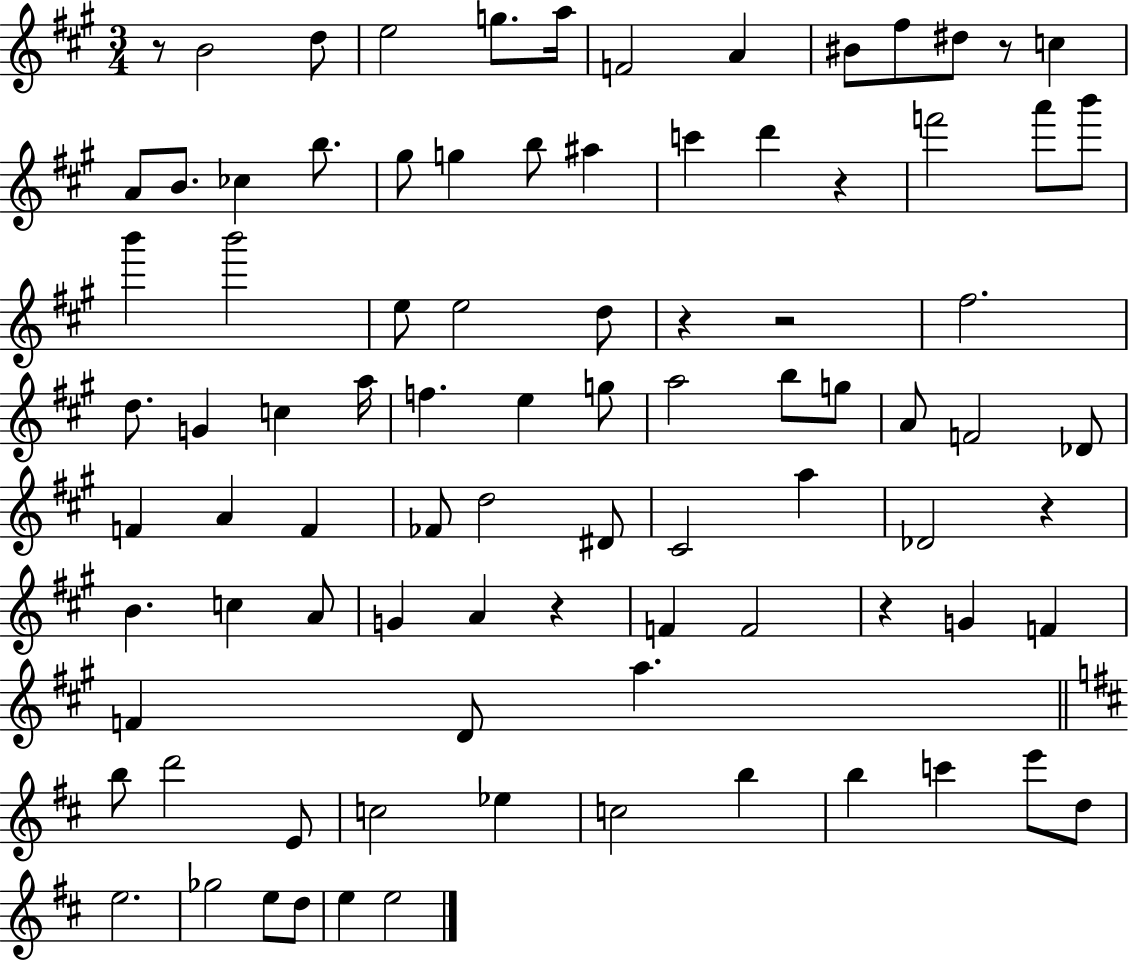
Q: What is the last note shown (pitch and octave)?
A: E5